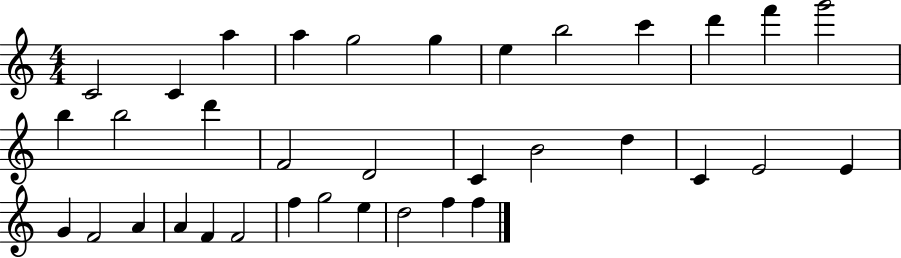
X:1
T:
M:4/4
L:1/8
K:C
C4 C2 a2 | a2 g4 g2 | e2 b4 c'2 | d'2 f'2 g'4 |
b2 b4 d'2 | F4 D4 | C2 B4 d2 | C2 E4 E2 |
G2 F4 A2 | A2 F2 F4 | f2 g4 e2 | d4 f2 f2 |]